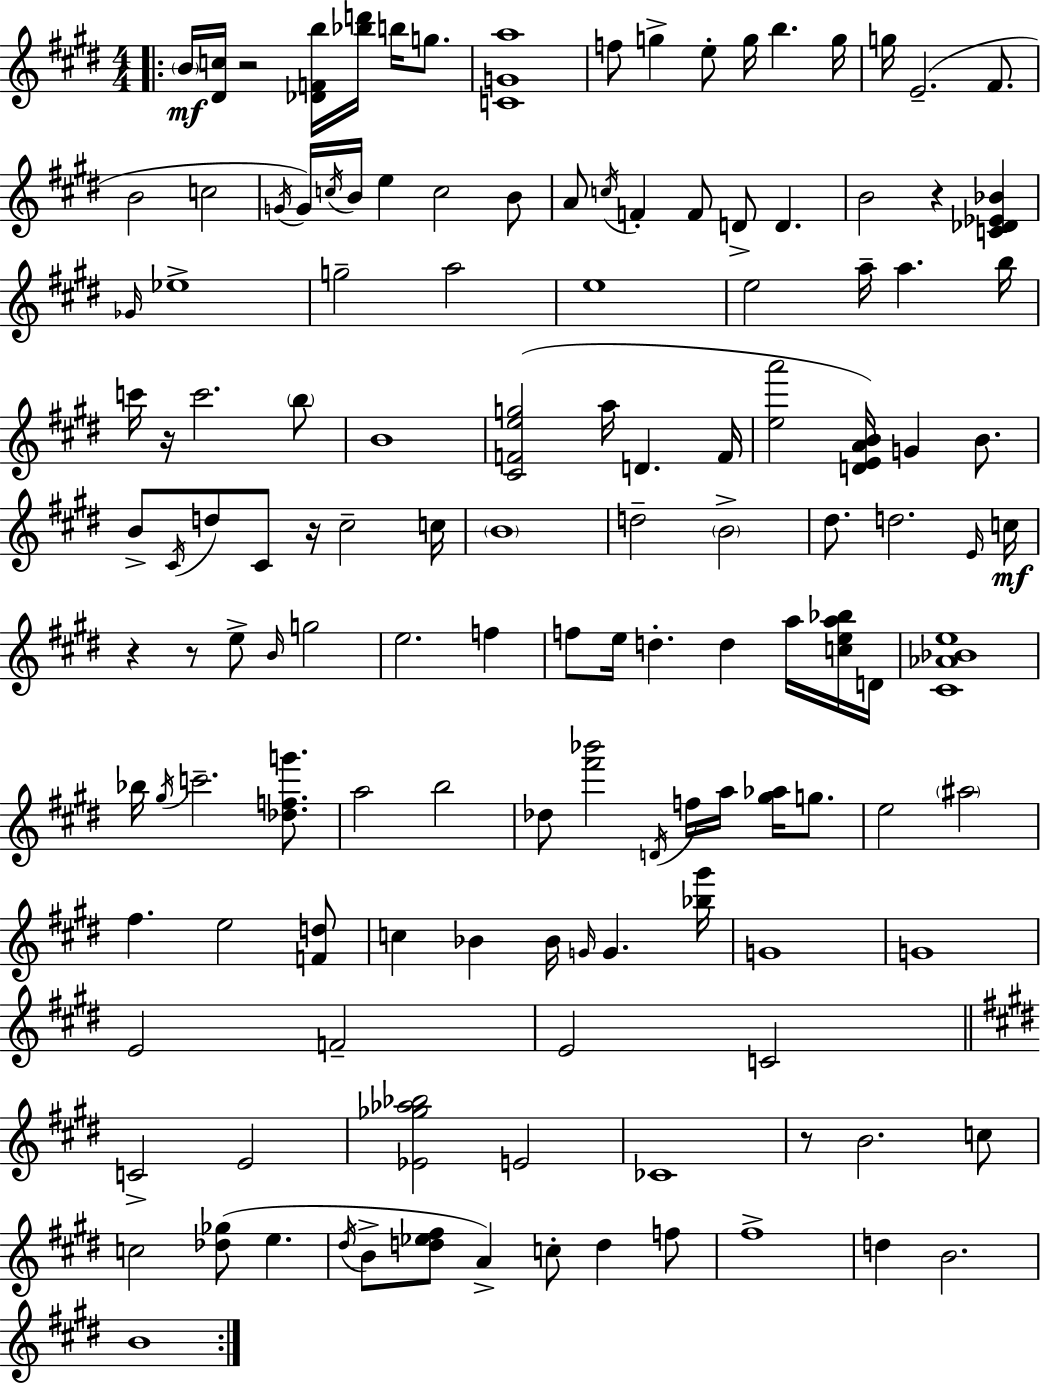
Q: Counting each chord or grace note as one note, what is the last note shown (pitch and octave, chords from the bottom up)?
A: B4